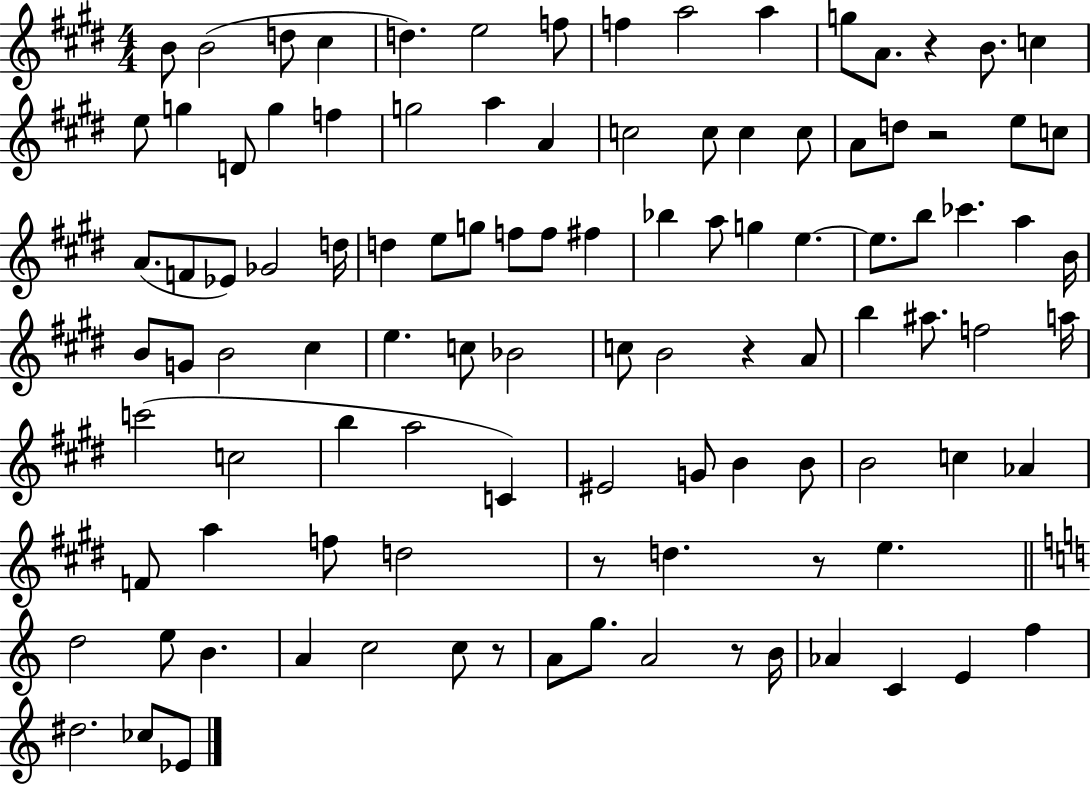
B4/e B4/h D5/e C#5/q D5/q. E5/h F5/e F5/q A5/h A5/q G5/e A4/e. R/q B4/e. C5/q E5/e G5/q D4/e G5/q F5/q G5/h A5/q A4/q C5/h C5/e C5/q C5/e A4/e D5/e R/h E5/e C5/e A4/e. F4/e Eb4/e Gb4/h D5/s D5/q E5/e G5/e F5/e F5/e F#5/q Bb5/q A5/e G5/q E5/q. E5/e. B5/e Cb6/q. A5/q B4/s B4/e G4/e B4/h C#5/q E5/q. C5/e Bb4/h C5/e B4/h R/q A4/e B5/q A#5/e. F5/h A5/s C6/h C5/h B5/q A5/h C4/q E#4/h G4/e B4/q B4/e B4/h C5/q Ab4/q F4/e A5/q F5/e D5/h R/e D5/q. R/e E5/q. D5/h E5/e B4/q. A4/q C5/h C5/e R/e A4/e G5/e. A4/h R/e B4/s Ab4/q C4/q E4/q F5/q D#5/h. Cb5/e Eb4/e